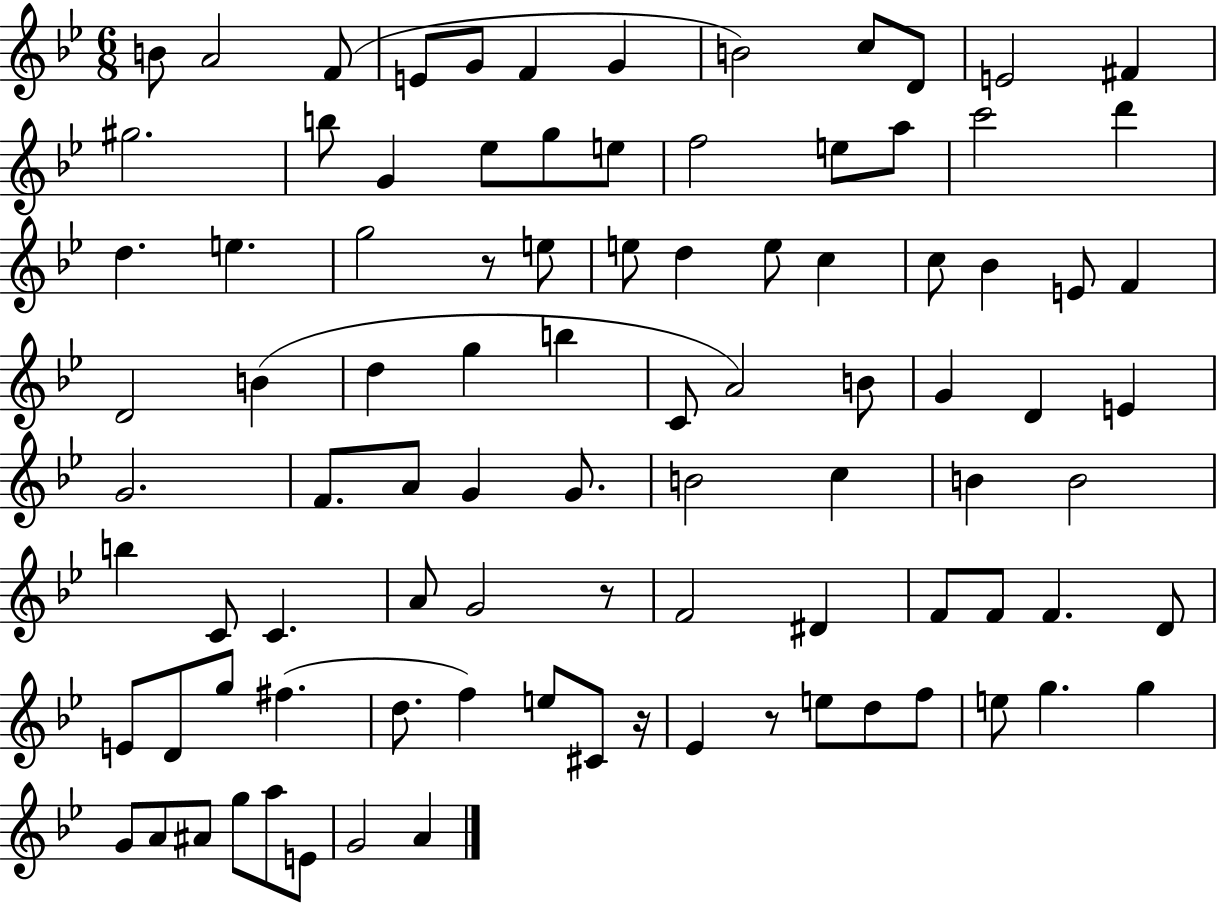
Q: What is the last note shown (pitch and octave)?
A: A4